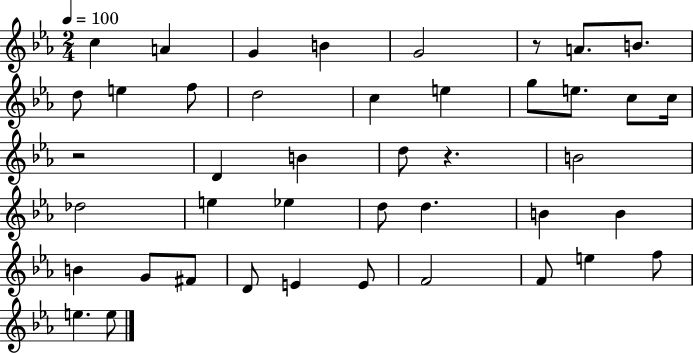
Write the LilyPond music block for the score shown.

{
  \clef treble
  \numericTimeSignature
  \time 2/4
  \key ees \major
  \tempo 4 = 100
  c''4 a'4 | g'4 b'4 | g'2 | r8 a'8. b'8. | \break d''8 e''4 f''8 | d''2 | c''4 e''4 | g''8 e''8. c''8 c''16 | \break r2 | d'4 b'4 | d''8 r4. | b'2 | \break des''2 | e''4 ees''4 | d''8 d''4. | b'4 b'4 | \break b'4 g'8 fis'8 | d'8 e'4 e'8 | f'2 | f'8 e''4 f''8 | \break e''4. e''8 | \bar "|."
}